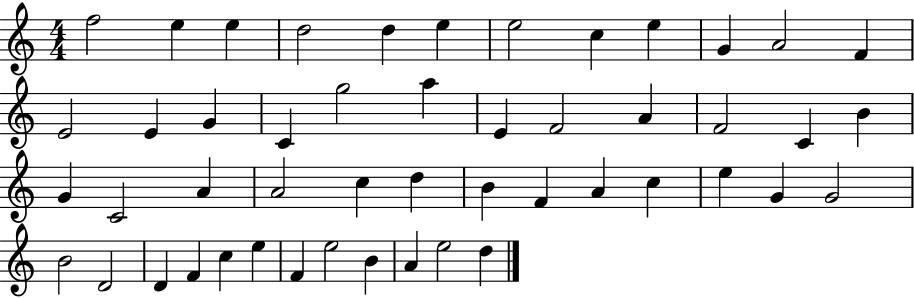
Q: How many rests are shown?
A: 0